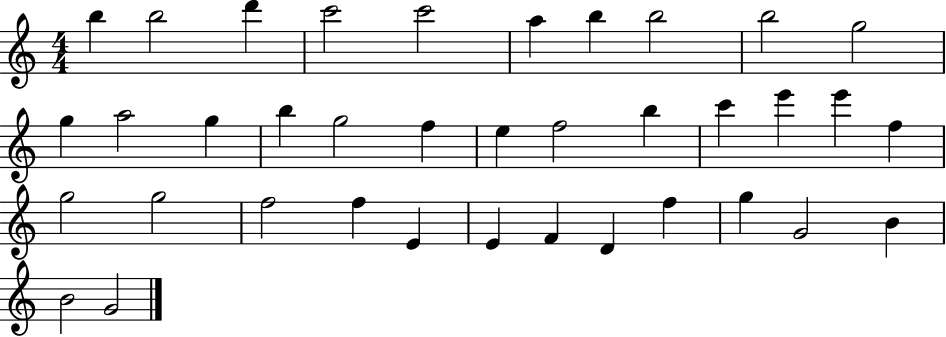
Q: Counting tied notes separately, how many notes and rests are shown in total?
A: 37